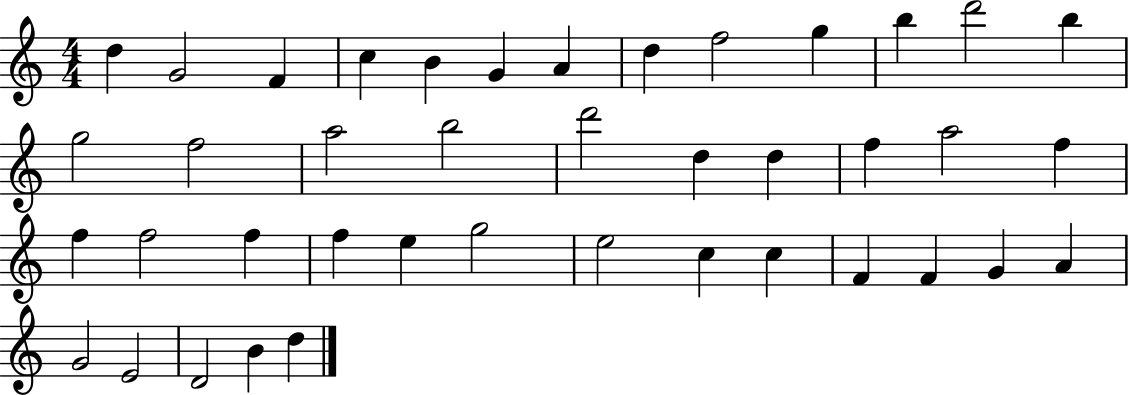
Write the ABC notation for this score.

X:1
T:
M:4/4
L:1/8
K:C
d2 G4 F2 | c2 B2 G2 A2 | d2 f4 g2 | b2 d'4 b2 |
g4 f4 | a4 b4 | d'4 d2 d2 | f2 a4 f2 |
f2 f4 f2 | f2 e2 g4 | e4 c2 c2 | F2 F2 G2 A2 |
G4 E4 | D4 B2 d2 |]